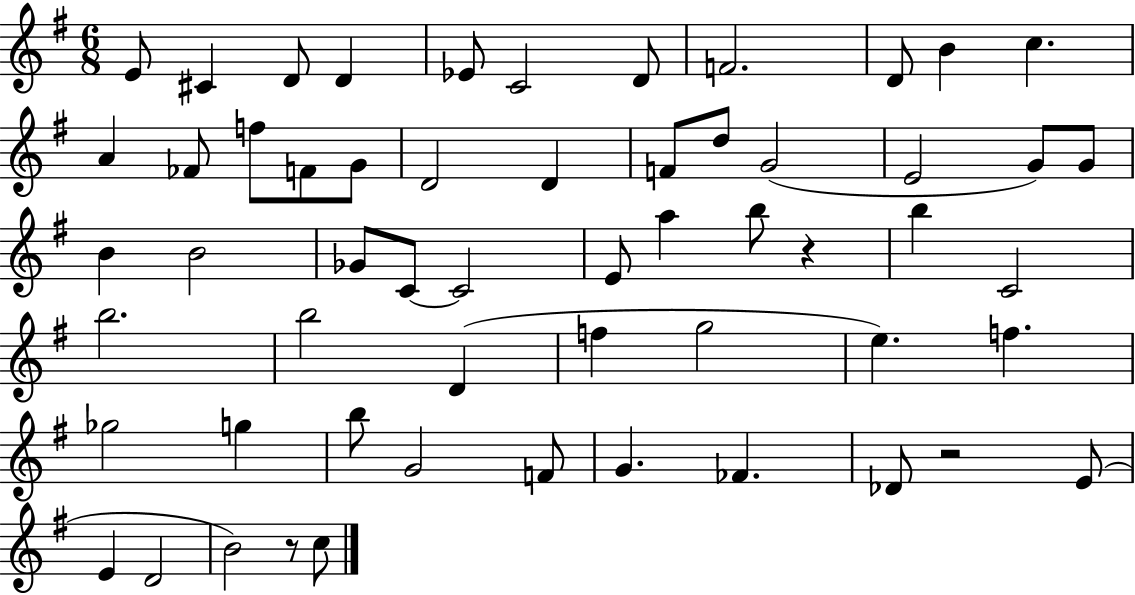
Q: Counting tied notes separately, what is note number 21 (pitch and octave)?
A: G4